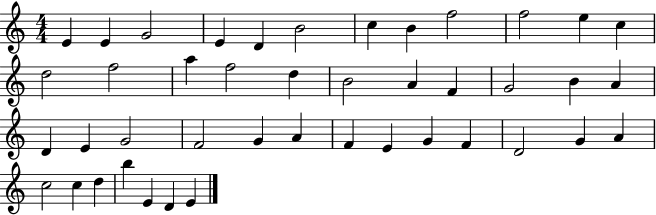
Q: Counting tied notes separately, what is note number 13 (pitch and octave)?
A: D5